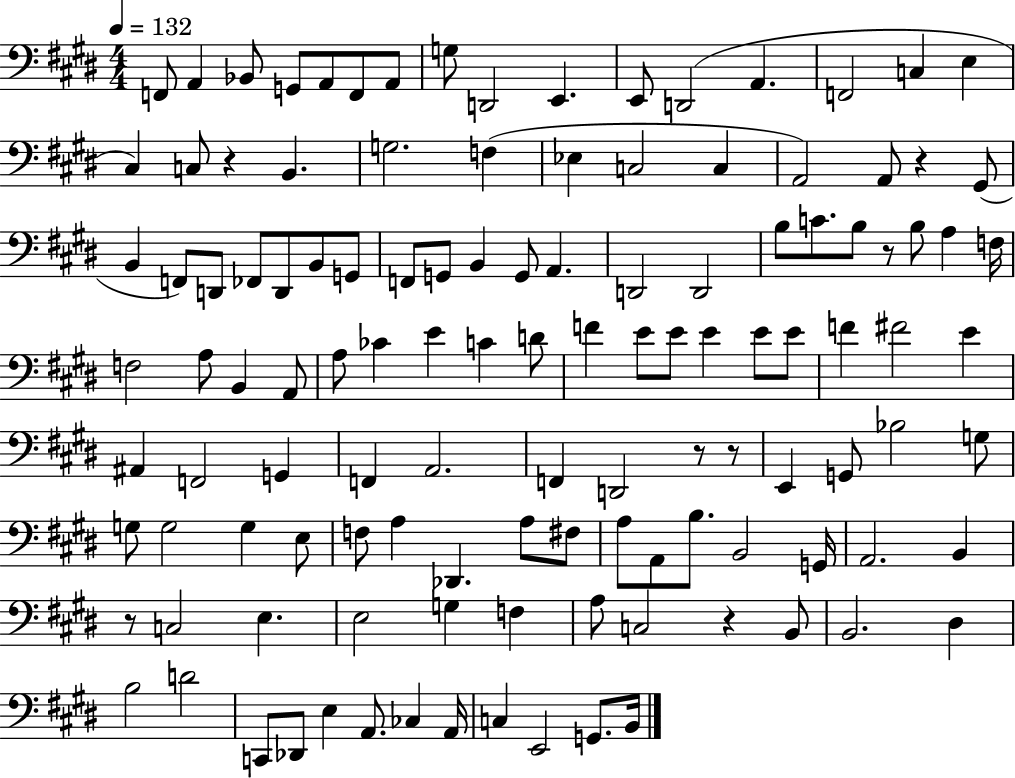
{
  \clef bass
  \numericTimeSignature
  \time 4/4
  \key e \major
  \tempo 4 = 132
  f,8 a,4 bes,8 g,8 a,8 f,8 a,8 | g8 d,2 e,4. | e,8 d,2( a,4. | f,2 c4 e4 | \break cis4) c8 r4 b,4. | g2. f4( | ees4 c2 c4 | a,2) a,8 r4 gis,8( | \break b,4 f,8) d,8 fes,8 d,8 b,8 g,8 | f,8 g,8 b,4 g,8 a,4. | d,2 d,2 | b8 c'8. b8 r8 b8 a4 f16 | \break f2 a8 b,4 a,8 | a8 ces'4 e'4 c'4 d'8 | f'4 e'8 e'8 e'4 e'8 e'8 | f'4 fis'2 e'4 | \break ais,4 f,2 g,4 | f,4 a,2. | f,4 d,2 r8 r8 | e,4 g,8 bes2 g8 | \break g8 g2 g4 e8 | f8 a4 des,4. a8 fis8 | a8 a,8 b8. b,2 g,16 | a,2. b,4 | \break r8 c2 e4. | e2 g4 f4 | a8 c2 r4 b,8 | b,2. dis4 | \break b2 d'2 | c,8 des,8 e4 a,8. ces4 a,16 | c4 e,2 g,8. b,16 | \bar "|."
}